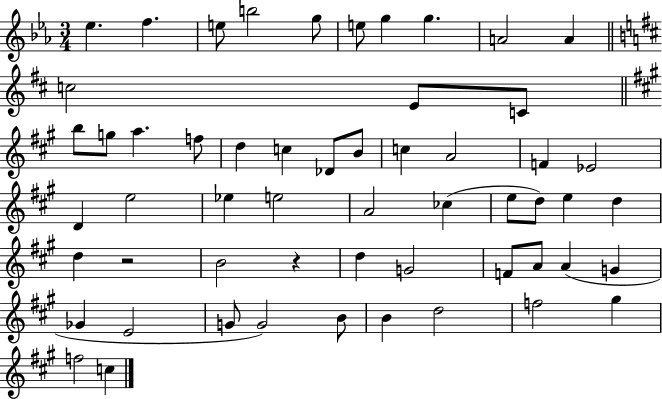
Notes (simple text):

Eb5/q. F5/q. E5/e B5/h G5/e E5/e G5/q G5/q. A4/h A4/q C5/h E4/e C4/e B5/e G5/e A5/q. F5/e D5/q C5/q Db4/e B4/e C5/q A4/h F4/q Eb4/h D4/q E5/h Eb5/q E5/h A4/h Cb5/q E5/e D5/e E5/q D5/q D5/q R/h B4/h R/q D5/q G4/h F4/e A4/e A4/q G4/q Gb4/q E4/h G4/e G4/h B4/e B4/q D5/h F5/h G#5/q F5/h C5/q